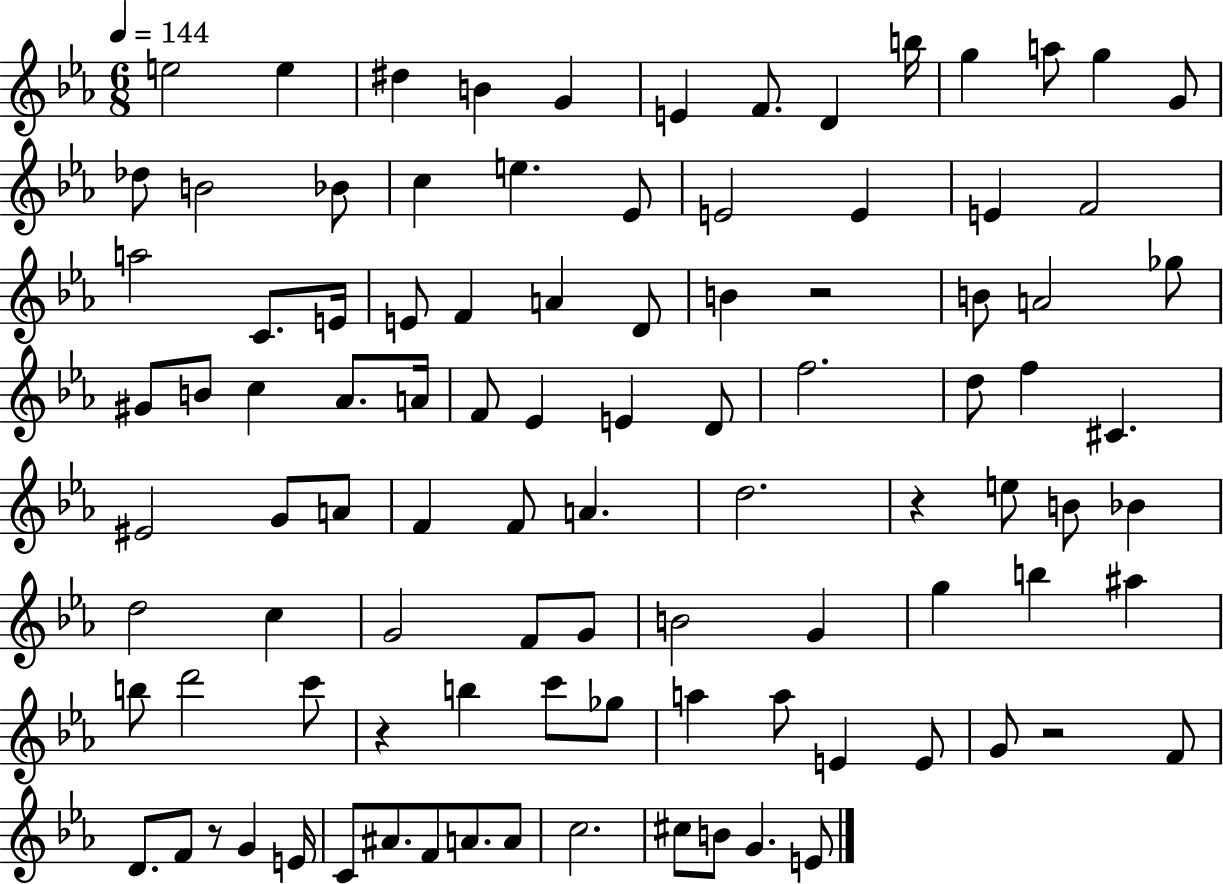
E5/h E5/q D#5/q B4/q G4/q E4/q F4/e. D4/q B5/s G5/q A5/e G5/q G4/e Db5/e B4/h Bb4/e C5/q E5/q. Eb4/e E4/h E4/q E4/q F4/h A5/h C4/e. E4/s E4/e F4/q A4/q D4/e B4/q R/h B4/e A4/h Gb5/e G#4/e B4/e C5/q Ab4/e. A4/s F4/e Eb4/q E4/q D4/e F5/h. D5/e F5/q C#4/q. E#4/h G4/e A4/e F4/q F4/e A4/q. D5/h. R/q E5/e B4/e Bb4/q D5/h C5/q G4/h F4/e G4/e B4/h G4/q G5/q B5/q A#5/q B5/e D6/h C6/e R/q B5/q C6/e Gb5/e A5/q A5/e E4/q E4/e G4/e R/h F4/e D4/e. F4/e R/e G4/q E4/s C4/e A#4/e. F4/e A4/e. A4/e C5/h. C#5/e B4/e G4/q. E4/e